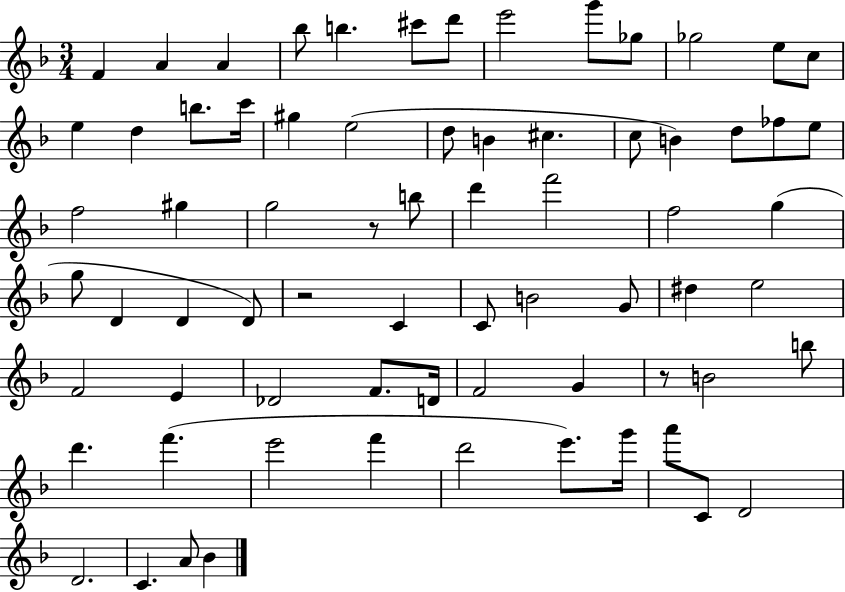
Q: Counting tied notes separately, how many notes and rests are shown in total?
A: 71